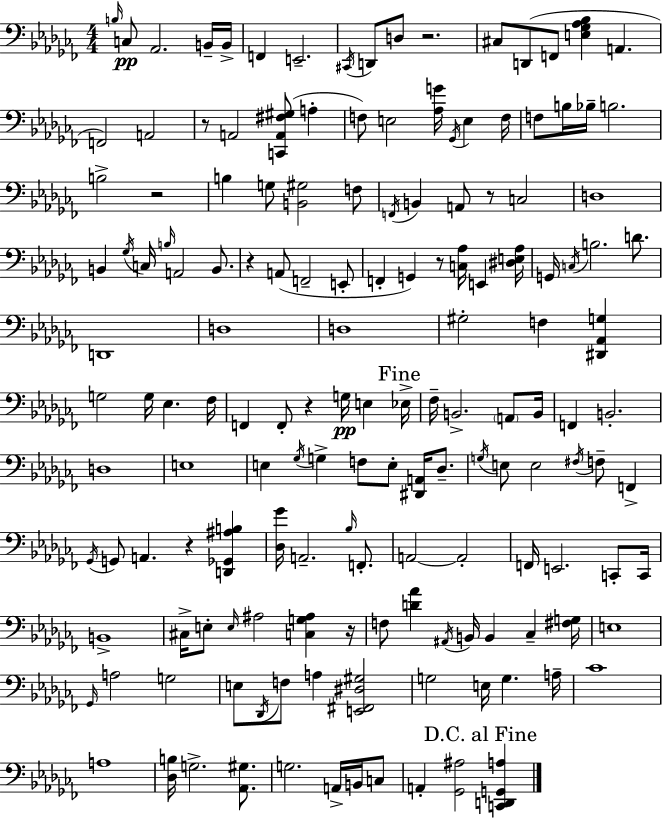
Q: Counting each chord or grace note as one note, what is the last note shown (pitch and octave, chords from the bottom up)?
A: [C2,D2,G2,A3]